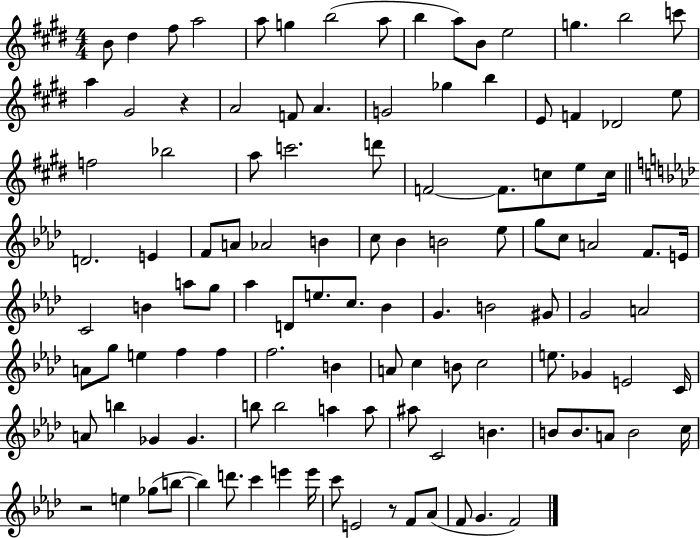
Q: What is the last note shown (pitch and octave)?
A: F4